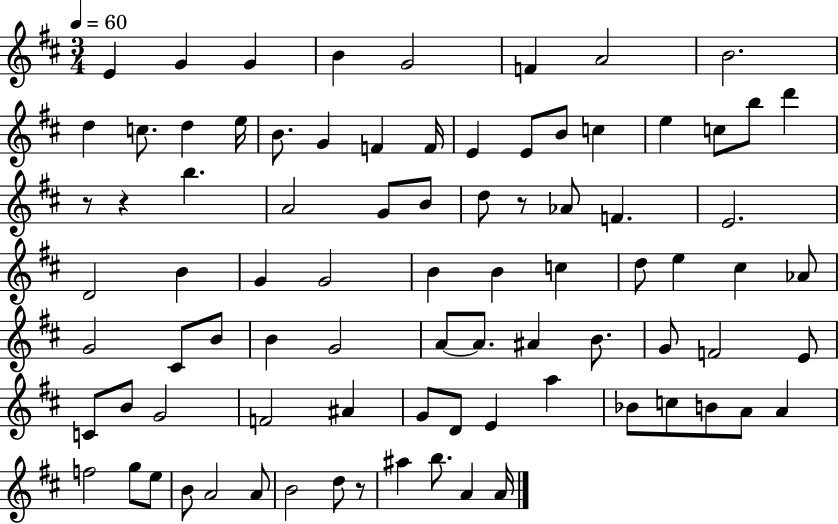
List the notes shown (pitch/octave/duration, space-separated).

E4/q G4/q G4/q B4/q G4/h F4/q A4/h B4/h. D5/q C5/e. D5/q E5/s B4/e. G4/q F4/q F4/s E4/q E4/e B4/e C5/q E5/q C5/e B5/e D6/q R/e R/q B5/q. A4/h G4/e B4/e D5/e R/e Ab4/e F4/q. E4/h. D4/h B4/q G4/q G4/h B4/q B4/q C5/q D5/e E5/q C#5/q Ab4/e G4/h C#4/e B4/e B4/q G4/h A4/e A4/e. A#4/q B4/e. G4/e F4/h E4/e C4/e B4/e G4/h F4/h A#4/q G4/e D4/e E4/q A5/q Bb4/e C5/e B4/e A4/e A4/q F5/h G5/e E5/e B4/e A4/h A4/e B4/h D5/e R/e A#5/q B5/e. A4/q A4/s